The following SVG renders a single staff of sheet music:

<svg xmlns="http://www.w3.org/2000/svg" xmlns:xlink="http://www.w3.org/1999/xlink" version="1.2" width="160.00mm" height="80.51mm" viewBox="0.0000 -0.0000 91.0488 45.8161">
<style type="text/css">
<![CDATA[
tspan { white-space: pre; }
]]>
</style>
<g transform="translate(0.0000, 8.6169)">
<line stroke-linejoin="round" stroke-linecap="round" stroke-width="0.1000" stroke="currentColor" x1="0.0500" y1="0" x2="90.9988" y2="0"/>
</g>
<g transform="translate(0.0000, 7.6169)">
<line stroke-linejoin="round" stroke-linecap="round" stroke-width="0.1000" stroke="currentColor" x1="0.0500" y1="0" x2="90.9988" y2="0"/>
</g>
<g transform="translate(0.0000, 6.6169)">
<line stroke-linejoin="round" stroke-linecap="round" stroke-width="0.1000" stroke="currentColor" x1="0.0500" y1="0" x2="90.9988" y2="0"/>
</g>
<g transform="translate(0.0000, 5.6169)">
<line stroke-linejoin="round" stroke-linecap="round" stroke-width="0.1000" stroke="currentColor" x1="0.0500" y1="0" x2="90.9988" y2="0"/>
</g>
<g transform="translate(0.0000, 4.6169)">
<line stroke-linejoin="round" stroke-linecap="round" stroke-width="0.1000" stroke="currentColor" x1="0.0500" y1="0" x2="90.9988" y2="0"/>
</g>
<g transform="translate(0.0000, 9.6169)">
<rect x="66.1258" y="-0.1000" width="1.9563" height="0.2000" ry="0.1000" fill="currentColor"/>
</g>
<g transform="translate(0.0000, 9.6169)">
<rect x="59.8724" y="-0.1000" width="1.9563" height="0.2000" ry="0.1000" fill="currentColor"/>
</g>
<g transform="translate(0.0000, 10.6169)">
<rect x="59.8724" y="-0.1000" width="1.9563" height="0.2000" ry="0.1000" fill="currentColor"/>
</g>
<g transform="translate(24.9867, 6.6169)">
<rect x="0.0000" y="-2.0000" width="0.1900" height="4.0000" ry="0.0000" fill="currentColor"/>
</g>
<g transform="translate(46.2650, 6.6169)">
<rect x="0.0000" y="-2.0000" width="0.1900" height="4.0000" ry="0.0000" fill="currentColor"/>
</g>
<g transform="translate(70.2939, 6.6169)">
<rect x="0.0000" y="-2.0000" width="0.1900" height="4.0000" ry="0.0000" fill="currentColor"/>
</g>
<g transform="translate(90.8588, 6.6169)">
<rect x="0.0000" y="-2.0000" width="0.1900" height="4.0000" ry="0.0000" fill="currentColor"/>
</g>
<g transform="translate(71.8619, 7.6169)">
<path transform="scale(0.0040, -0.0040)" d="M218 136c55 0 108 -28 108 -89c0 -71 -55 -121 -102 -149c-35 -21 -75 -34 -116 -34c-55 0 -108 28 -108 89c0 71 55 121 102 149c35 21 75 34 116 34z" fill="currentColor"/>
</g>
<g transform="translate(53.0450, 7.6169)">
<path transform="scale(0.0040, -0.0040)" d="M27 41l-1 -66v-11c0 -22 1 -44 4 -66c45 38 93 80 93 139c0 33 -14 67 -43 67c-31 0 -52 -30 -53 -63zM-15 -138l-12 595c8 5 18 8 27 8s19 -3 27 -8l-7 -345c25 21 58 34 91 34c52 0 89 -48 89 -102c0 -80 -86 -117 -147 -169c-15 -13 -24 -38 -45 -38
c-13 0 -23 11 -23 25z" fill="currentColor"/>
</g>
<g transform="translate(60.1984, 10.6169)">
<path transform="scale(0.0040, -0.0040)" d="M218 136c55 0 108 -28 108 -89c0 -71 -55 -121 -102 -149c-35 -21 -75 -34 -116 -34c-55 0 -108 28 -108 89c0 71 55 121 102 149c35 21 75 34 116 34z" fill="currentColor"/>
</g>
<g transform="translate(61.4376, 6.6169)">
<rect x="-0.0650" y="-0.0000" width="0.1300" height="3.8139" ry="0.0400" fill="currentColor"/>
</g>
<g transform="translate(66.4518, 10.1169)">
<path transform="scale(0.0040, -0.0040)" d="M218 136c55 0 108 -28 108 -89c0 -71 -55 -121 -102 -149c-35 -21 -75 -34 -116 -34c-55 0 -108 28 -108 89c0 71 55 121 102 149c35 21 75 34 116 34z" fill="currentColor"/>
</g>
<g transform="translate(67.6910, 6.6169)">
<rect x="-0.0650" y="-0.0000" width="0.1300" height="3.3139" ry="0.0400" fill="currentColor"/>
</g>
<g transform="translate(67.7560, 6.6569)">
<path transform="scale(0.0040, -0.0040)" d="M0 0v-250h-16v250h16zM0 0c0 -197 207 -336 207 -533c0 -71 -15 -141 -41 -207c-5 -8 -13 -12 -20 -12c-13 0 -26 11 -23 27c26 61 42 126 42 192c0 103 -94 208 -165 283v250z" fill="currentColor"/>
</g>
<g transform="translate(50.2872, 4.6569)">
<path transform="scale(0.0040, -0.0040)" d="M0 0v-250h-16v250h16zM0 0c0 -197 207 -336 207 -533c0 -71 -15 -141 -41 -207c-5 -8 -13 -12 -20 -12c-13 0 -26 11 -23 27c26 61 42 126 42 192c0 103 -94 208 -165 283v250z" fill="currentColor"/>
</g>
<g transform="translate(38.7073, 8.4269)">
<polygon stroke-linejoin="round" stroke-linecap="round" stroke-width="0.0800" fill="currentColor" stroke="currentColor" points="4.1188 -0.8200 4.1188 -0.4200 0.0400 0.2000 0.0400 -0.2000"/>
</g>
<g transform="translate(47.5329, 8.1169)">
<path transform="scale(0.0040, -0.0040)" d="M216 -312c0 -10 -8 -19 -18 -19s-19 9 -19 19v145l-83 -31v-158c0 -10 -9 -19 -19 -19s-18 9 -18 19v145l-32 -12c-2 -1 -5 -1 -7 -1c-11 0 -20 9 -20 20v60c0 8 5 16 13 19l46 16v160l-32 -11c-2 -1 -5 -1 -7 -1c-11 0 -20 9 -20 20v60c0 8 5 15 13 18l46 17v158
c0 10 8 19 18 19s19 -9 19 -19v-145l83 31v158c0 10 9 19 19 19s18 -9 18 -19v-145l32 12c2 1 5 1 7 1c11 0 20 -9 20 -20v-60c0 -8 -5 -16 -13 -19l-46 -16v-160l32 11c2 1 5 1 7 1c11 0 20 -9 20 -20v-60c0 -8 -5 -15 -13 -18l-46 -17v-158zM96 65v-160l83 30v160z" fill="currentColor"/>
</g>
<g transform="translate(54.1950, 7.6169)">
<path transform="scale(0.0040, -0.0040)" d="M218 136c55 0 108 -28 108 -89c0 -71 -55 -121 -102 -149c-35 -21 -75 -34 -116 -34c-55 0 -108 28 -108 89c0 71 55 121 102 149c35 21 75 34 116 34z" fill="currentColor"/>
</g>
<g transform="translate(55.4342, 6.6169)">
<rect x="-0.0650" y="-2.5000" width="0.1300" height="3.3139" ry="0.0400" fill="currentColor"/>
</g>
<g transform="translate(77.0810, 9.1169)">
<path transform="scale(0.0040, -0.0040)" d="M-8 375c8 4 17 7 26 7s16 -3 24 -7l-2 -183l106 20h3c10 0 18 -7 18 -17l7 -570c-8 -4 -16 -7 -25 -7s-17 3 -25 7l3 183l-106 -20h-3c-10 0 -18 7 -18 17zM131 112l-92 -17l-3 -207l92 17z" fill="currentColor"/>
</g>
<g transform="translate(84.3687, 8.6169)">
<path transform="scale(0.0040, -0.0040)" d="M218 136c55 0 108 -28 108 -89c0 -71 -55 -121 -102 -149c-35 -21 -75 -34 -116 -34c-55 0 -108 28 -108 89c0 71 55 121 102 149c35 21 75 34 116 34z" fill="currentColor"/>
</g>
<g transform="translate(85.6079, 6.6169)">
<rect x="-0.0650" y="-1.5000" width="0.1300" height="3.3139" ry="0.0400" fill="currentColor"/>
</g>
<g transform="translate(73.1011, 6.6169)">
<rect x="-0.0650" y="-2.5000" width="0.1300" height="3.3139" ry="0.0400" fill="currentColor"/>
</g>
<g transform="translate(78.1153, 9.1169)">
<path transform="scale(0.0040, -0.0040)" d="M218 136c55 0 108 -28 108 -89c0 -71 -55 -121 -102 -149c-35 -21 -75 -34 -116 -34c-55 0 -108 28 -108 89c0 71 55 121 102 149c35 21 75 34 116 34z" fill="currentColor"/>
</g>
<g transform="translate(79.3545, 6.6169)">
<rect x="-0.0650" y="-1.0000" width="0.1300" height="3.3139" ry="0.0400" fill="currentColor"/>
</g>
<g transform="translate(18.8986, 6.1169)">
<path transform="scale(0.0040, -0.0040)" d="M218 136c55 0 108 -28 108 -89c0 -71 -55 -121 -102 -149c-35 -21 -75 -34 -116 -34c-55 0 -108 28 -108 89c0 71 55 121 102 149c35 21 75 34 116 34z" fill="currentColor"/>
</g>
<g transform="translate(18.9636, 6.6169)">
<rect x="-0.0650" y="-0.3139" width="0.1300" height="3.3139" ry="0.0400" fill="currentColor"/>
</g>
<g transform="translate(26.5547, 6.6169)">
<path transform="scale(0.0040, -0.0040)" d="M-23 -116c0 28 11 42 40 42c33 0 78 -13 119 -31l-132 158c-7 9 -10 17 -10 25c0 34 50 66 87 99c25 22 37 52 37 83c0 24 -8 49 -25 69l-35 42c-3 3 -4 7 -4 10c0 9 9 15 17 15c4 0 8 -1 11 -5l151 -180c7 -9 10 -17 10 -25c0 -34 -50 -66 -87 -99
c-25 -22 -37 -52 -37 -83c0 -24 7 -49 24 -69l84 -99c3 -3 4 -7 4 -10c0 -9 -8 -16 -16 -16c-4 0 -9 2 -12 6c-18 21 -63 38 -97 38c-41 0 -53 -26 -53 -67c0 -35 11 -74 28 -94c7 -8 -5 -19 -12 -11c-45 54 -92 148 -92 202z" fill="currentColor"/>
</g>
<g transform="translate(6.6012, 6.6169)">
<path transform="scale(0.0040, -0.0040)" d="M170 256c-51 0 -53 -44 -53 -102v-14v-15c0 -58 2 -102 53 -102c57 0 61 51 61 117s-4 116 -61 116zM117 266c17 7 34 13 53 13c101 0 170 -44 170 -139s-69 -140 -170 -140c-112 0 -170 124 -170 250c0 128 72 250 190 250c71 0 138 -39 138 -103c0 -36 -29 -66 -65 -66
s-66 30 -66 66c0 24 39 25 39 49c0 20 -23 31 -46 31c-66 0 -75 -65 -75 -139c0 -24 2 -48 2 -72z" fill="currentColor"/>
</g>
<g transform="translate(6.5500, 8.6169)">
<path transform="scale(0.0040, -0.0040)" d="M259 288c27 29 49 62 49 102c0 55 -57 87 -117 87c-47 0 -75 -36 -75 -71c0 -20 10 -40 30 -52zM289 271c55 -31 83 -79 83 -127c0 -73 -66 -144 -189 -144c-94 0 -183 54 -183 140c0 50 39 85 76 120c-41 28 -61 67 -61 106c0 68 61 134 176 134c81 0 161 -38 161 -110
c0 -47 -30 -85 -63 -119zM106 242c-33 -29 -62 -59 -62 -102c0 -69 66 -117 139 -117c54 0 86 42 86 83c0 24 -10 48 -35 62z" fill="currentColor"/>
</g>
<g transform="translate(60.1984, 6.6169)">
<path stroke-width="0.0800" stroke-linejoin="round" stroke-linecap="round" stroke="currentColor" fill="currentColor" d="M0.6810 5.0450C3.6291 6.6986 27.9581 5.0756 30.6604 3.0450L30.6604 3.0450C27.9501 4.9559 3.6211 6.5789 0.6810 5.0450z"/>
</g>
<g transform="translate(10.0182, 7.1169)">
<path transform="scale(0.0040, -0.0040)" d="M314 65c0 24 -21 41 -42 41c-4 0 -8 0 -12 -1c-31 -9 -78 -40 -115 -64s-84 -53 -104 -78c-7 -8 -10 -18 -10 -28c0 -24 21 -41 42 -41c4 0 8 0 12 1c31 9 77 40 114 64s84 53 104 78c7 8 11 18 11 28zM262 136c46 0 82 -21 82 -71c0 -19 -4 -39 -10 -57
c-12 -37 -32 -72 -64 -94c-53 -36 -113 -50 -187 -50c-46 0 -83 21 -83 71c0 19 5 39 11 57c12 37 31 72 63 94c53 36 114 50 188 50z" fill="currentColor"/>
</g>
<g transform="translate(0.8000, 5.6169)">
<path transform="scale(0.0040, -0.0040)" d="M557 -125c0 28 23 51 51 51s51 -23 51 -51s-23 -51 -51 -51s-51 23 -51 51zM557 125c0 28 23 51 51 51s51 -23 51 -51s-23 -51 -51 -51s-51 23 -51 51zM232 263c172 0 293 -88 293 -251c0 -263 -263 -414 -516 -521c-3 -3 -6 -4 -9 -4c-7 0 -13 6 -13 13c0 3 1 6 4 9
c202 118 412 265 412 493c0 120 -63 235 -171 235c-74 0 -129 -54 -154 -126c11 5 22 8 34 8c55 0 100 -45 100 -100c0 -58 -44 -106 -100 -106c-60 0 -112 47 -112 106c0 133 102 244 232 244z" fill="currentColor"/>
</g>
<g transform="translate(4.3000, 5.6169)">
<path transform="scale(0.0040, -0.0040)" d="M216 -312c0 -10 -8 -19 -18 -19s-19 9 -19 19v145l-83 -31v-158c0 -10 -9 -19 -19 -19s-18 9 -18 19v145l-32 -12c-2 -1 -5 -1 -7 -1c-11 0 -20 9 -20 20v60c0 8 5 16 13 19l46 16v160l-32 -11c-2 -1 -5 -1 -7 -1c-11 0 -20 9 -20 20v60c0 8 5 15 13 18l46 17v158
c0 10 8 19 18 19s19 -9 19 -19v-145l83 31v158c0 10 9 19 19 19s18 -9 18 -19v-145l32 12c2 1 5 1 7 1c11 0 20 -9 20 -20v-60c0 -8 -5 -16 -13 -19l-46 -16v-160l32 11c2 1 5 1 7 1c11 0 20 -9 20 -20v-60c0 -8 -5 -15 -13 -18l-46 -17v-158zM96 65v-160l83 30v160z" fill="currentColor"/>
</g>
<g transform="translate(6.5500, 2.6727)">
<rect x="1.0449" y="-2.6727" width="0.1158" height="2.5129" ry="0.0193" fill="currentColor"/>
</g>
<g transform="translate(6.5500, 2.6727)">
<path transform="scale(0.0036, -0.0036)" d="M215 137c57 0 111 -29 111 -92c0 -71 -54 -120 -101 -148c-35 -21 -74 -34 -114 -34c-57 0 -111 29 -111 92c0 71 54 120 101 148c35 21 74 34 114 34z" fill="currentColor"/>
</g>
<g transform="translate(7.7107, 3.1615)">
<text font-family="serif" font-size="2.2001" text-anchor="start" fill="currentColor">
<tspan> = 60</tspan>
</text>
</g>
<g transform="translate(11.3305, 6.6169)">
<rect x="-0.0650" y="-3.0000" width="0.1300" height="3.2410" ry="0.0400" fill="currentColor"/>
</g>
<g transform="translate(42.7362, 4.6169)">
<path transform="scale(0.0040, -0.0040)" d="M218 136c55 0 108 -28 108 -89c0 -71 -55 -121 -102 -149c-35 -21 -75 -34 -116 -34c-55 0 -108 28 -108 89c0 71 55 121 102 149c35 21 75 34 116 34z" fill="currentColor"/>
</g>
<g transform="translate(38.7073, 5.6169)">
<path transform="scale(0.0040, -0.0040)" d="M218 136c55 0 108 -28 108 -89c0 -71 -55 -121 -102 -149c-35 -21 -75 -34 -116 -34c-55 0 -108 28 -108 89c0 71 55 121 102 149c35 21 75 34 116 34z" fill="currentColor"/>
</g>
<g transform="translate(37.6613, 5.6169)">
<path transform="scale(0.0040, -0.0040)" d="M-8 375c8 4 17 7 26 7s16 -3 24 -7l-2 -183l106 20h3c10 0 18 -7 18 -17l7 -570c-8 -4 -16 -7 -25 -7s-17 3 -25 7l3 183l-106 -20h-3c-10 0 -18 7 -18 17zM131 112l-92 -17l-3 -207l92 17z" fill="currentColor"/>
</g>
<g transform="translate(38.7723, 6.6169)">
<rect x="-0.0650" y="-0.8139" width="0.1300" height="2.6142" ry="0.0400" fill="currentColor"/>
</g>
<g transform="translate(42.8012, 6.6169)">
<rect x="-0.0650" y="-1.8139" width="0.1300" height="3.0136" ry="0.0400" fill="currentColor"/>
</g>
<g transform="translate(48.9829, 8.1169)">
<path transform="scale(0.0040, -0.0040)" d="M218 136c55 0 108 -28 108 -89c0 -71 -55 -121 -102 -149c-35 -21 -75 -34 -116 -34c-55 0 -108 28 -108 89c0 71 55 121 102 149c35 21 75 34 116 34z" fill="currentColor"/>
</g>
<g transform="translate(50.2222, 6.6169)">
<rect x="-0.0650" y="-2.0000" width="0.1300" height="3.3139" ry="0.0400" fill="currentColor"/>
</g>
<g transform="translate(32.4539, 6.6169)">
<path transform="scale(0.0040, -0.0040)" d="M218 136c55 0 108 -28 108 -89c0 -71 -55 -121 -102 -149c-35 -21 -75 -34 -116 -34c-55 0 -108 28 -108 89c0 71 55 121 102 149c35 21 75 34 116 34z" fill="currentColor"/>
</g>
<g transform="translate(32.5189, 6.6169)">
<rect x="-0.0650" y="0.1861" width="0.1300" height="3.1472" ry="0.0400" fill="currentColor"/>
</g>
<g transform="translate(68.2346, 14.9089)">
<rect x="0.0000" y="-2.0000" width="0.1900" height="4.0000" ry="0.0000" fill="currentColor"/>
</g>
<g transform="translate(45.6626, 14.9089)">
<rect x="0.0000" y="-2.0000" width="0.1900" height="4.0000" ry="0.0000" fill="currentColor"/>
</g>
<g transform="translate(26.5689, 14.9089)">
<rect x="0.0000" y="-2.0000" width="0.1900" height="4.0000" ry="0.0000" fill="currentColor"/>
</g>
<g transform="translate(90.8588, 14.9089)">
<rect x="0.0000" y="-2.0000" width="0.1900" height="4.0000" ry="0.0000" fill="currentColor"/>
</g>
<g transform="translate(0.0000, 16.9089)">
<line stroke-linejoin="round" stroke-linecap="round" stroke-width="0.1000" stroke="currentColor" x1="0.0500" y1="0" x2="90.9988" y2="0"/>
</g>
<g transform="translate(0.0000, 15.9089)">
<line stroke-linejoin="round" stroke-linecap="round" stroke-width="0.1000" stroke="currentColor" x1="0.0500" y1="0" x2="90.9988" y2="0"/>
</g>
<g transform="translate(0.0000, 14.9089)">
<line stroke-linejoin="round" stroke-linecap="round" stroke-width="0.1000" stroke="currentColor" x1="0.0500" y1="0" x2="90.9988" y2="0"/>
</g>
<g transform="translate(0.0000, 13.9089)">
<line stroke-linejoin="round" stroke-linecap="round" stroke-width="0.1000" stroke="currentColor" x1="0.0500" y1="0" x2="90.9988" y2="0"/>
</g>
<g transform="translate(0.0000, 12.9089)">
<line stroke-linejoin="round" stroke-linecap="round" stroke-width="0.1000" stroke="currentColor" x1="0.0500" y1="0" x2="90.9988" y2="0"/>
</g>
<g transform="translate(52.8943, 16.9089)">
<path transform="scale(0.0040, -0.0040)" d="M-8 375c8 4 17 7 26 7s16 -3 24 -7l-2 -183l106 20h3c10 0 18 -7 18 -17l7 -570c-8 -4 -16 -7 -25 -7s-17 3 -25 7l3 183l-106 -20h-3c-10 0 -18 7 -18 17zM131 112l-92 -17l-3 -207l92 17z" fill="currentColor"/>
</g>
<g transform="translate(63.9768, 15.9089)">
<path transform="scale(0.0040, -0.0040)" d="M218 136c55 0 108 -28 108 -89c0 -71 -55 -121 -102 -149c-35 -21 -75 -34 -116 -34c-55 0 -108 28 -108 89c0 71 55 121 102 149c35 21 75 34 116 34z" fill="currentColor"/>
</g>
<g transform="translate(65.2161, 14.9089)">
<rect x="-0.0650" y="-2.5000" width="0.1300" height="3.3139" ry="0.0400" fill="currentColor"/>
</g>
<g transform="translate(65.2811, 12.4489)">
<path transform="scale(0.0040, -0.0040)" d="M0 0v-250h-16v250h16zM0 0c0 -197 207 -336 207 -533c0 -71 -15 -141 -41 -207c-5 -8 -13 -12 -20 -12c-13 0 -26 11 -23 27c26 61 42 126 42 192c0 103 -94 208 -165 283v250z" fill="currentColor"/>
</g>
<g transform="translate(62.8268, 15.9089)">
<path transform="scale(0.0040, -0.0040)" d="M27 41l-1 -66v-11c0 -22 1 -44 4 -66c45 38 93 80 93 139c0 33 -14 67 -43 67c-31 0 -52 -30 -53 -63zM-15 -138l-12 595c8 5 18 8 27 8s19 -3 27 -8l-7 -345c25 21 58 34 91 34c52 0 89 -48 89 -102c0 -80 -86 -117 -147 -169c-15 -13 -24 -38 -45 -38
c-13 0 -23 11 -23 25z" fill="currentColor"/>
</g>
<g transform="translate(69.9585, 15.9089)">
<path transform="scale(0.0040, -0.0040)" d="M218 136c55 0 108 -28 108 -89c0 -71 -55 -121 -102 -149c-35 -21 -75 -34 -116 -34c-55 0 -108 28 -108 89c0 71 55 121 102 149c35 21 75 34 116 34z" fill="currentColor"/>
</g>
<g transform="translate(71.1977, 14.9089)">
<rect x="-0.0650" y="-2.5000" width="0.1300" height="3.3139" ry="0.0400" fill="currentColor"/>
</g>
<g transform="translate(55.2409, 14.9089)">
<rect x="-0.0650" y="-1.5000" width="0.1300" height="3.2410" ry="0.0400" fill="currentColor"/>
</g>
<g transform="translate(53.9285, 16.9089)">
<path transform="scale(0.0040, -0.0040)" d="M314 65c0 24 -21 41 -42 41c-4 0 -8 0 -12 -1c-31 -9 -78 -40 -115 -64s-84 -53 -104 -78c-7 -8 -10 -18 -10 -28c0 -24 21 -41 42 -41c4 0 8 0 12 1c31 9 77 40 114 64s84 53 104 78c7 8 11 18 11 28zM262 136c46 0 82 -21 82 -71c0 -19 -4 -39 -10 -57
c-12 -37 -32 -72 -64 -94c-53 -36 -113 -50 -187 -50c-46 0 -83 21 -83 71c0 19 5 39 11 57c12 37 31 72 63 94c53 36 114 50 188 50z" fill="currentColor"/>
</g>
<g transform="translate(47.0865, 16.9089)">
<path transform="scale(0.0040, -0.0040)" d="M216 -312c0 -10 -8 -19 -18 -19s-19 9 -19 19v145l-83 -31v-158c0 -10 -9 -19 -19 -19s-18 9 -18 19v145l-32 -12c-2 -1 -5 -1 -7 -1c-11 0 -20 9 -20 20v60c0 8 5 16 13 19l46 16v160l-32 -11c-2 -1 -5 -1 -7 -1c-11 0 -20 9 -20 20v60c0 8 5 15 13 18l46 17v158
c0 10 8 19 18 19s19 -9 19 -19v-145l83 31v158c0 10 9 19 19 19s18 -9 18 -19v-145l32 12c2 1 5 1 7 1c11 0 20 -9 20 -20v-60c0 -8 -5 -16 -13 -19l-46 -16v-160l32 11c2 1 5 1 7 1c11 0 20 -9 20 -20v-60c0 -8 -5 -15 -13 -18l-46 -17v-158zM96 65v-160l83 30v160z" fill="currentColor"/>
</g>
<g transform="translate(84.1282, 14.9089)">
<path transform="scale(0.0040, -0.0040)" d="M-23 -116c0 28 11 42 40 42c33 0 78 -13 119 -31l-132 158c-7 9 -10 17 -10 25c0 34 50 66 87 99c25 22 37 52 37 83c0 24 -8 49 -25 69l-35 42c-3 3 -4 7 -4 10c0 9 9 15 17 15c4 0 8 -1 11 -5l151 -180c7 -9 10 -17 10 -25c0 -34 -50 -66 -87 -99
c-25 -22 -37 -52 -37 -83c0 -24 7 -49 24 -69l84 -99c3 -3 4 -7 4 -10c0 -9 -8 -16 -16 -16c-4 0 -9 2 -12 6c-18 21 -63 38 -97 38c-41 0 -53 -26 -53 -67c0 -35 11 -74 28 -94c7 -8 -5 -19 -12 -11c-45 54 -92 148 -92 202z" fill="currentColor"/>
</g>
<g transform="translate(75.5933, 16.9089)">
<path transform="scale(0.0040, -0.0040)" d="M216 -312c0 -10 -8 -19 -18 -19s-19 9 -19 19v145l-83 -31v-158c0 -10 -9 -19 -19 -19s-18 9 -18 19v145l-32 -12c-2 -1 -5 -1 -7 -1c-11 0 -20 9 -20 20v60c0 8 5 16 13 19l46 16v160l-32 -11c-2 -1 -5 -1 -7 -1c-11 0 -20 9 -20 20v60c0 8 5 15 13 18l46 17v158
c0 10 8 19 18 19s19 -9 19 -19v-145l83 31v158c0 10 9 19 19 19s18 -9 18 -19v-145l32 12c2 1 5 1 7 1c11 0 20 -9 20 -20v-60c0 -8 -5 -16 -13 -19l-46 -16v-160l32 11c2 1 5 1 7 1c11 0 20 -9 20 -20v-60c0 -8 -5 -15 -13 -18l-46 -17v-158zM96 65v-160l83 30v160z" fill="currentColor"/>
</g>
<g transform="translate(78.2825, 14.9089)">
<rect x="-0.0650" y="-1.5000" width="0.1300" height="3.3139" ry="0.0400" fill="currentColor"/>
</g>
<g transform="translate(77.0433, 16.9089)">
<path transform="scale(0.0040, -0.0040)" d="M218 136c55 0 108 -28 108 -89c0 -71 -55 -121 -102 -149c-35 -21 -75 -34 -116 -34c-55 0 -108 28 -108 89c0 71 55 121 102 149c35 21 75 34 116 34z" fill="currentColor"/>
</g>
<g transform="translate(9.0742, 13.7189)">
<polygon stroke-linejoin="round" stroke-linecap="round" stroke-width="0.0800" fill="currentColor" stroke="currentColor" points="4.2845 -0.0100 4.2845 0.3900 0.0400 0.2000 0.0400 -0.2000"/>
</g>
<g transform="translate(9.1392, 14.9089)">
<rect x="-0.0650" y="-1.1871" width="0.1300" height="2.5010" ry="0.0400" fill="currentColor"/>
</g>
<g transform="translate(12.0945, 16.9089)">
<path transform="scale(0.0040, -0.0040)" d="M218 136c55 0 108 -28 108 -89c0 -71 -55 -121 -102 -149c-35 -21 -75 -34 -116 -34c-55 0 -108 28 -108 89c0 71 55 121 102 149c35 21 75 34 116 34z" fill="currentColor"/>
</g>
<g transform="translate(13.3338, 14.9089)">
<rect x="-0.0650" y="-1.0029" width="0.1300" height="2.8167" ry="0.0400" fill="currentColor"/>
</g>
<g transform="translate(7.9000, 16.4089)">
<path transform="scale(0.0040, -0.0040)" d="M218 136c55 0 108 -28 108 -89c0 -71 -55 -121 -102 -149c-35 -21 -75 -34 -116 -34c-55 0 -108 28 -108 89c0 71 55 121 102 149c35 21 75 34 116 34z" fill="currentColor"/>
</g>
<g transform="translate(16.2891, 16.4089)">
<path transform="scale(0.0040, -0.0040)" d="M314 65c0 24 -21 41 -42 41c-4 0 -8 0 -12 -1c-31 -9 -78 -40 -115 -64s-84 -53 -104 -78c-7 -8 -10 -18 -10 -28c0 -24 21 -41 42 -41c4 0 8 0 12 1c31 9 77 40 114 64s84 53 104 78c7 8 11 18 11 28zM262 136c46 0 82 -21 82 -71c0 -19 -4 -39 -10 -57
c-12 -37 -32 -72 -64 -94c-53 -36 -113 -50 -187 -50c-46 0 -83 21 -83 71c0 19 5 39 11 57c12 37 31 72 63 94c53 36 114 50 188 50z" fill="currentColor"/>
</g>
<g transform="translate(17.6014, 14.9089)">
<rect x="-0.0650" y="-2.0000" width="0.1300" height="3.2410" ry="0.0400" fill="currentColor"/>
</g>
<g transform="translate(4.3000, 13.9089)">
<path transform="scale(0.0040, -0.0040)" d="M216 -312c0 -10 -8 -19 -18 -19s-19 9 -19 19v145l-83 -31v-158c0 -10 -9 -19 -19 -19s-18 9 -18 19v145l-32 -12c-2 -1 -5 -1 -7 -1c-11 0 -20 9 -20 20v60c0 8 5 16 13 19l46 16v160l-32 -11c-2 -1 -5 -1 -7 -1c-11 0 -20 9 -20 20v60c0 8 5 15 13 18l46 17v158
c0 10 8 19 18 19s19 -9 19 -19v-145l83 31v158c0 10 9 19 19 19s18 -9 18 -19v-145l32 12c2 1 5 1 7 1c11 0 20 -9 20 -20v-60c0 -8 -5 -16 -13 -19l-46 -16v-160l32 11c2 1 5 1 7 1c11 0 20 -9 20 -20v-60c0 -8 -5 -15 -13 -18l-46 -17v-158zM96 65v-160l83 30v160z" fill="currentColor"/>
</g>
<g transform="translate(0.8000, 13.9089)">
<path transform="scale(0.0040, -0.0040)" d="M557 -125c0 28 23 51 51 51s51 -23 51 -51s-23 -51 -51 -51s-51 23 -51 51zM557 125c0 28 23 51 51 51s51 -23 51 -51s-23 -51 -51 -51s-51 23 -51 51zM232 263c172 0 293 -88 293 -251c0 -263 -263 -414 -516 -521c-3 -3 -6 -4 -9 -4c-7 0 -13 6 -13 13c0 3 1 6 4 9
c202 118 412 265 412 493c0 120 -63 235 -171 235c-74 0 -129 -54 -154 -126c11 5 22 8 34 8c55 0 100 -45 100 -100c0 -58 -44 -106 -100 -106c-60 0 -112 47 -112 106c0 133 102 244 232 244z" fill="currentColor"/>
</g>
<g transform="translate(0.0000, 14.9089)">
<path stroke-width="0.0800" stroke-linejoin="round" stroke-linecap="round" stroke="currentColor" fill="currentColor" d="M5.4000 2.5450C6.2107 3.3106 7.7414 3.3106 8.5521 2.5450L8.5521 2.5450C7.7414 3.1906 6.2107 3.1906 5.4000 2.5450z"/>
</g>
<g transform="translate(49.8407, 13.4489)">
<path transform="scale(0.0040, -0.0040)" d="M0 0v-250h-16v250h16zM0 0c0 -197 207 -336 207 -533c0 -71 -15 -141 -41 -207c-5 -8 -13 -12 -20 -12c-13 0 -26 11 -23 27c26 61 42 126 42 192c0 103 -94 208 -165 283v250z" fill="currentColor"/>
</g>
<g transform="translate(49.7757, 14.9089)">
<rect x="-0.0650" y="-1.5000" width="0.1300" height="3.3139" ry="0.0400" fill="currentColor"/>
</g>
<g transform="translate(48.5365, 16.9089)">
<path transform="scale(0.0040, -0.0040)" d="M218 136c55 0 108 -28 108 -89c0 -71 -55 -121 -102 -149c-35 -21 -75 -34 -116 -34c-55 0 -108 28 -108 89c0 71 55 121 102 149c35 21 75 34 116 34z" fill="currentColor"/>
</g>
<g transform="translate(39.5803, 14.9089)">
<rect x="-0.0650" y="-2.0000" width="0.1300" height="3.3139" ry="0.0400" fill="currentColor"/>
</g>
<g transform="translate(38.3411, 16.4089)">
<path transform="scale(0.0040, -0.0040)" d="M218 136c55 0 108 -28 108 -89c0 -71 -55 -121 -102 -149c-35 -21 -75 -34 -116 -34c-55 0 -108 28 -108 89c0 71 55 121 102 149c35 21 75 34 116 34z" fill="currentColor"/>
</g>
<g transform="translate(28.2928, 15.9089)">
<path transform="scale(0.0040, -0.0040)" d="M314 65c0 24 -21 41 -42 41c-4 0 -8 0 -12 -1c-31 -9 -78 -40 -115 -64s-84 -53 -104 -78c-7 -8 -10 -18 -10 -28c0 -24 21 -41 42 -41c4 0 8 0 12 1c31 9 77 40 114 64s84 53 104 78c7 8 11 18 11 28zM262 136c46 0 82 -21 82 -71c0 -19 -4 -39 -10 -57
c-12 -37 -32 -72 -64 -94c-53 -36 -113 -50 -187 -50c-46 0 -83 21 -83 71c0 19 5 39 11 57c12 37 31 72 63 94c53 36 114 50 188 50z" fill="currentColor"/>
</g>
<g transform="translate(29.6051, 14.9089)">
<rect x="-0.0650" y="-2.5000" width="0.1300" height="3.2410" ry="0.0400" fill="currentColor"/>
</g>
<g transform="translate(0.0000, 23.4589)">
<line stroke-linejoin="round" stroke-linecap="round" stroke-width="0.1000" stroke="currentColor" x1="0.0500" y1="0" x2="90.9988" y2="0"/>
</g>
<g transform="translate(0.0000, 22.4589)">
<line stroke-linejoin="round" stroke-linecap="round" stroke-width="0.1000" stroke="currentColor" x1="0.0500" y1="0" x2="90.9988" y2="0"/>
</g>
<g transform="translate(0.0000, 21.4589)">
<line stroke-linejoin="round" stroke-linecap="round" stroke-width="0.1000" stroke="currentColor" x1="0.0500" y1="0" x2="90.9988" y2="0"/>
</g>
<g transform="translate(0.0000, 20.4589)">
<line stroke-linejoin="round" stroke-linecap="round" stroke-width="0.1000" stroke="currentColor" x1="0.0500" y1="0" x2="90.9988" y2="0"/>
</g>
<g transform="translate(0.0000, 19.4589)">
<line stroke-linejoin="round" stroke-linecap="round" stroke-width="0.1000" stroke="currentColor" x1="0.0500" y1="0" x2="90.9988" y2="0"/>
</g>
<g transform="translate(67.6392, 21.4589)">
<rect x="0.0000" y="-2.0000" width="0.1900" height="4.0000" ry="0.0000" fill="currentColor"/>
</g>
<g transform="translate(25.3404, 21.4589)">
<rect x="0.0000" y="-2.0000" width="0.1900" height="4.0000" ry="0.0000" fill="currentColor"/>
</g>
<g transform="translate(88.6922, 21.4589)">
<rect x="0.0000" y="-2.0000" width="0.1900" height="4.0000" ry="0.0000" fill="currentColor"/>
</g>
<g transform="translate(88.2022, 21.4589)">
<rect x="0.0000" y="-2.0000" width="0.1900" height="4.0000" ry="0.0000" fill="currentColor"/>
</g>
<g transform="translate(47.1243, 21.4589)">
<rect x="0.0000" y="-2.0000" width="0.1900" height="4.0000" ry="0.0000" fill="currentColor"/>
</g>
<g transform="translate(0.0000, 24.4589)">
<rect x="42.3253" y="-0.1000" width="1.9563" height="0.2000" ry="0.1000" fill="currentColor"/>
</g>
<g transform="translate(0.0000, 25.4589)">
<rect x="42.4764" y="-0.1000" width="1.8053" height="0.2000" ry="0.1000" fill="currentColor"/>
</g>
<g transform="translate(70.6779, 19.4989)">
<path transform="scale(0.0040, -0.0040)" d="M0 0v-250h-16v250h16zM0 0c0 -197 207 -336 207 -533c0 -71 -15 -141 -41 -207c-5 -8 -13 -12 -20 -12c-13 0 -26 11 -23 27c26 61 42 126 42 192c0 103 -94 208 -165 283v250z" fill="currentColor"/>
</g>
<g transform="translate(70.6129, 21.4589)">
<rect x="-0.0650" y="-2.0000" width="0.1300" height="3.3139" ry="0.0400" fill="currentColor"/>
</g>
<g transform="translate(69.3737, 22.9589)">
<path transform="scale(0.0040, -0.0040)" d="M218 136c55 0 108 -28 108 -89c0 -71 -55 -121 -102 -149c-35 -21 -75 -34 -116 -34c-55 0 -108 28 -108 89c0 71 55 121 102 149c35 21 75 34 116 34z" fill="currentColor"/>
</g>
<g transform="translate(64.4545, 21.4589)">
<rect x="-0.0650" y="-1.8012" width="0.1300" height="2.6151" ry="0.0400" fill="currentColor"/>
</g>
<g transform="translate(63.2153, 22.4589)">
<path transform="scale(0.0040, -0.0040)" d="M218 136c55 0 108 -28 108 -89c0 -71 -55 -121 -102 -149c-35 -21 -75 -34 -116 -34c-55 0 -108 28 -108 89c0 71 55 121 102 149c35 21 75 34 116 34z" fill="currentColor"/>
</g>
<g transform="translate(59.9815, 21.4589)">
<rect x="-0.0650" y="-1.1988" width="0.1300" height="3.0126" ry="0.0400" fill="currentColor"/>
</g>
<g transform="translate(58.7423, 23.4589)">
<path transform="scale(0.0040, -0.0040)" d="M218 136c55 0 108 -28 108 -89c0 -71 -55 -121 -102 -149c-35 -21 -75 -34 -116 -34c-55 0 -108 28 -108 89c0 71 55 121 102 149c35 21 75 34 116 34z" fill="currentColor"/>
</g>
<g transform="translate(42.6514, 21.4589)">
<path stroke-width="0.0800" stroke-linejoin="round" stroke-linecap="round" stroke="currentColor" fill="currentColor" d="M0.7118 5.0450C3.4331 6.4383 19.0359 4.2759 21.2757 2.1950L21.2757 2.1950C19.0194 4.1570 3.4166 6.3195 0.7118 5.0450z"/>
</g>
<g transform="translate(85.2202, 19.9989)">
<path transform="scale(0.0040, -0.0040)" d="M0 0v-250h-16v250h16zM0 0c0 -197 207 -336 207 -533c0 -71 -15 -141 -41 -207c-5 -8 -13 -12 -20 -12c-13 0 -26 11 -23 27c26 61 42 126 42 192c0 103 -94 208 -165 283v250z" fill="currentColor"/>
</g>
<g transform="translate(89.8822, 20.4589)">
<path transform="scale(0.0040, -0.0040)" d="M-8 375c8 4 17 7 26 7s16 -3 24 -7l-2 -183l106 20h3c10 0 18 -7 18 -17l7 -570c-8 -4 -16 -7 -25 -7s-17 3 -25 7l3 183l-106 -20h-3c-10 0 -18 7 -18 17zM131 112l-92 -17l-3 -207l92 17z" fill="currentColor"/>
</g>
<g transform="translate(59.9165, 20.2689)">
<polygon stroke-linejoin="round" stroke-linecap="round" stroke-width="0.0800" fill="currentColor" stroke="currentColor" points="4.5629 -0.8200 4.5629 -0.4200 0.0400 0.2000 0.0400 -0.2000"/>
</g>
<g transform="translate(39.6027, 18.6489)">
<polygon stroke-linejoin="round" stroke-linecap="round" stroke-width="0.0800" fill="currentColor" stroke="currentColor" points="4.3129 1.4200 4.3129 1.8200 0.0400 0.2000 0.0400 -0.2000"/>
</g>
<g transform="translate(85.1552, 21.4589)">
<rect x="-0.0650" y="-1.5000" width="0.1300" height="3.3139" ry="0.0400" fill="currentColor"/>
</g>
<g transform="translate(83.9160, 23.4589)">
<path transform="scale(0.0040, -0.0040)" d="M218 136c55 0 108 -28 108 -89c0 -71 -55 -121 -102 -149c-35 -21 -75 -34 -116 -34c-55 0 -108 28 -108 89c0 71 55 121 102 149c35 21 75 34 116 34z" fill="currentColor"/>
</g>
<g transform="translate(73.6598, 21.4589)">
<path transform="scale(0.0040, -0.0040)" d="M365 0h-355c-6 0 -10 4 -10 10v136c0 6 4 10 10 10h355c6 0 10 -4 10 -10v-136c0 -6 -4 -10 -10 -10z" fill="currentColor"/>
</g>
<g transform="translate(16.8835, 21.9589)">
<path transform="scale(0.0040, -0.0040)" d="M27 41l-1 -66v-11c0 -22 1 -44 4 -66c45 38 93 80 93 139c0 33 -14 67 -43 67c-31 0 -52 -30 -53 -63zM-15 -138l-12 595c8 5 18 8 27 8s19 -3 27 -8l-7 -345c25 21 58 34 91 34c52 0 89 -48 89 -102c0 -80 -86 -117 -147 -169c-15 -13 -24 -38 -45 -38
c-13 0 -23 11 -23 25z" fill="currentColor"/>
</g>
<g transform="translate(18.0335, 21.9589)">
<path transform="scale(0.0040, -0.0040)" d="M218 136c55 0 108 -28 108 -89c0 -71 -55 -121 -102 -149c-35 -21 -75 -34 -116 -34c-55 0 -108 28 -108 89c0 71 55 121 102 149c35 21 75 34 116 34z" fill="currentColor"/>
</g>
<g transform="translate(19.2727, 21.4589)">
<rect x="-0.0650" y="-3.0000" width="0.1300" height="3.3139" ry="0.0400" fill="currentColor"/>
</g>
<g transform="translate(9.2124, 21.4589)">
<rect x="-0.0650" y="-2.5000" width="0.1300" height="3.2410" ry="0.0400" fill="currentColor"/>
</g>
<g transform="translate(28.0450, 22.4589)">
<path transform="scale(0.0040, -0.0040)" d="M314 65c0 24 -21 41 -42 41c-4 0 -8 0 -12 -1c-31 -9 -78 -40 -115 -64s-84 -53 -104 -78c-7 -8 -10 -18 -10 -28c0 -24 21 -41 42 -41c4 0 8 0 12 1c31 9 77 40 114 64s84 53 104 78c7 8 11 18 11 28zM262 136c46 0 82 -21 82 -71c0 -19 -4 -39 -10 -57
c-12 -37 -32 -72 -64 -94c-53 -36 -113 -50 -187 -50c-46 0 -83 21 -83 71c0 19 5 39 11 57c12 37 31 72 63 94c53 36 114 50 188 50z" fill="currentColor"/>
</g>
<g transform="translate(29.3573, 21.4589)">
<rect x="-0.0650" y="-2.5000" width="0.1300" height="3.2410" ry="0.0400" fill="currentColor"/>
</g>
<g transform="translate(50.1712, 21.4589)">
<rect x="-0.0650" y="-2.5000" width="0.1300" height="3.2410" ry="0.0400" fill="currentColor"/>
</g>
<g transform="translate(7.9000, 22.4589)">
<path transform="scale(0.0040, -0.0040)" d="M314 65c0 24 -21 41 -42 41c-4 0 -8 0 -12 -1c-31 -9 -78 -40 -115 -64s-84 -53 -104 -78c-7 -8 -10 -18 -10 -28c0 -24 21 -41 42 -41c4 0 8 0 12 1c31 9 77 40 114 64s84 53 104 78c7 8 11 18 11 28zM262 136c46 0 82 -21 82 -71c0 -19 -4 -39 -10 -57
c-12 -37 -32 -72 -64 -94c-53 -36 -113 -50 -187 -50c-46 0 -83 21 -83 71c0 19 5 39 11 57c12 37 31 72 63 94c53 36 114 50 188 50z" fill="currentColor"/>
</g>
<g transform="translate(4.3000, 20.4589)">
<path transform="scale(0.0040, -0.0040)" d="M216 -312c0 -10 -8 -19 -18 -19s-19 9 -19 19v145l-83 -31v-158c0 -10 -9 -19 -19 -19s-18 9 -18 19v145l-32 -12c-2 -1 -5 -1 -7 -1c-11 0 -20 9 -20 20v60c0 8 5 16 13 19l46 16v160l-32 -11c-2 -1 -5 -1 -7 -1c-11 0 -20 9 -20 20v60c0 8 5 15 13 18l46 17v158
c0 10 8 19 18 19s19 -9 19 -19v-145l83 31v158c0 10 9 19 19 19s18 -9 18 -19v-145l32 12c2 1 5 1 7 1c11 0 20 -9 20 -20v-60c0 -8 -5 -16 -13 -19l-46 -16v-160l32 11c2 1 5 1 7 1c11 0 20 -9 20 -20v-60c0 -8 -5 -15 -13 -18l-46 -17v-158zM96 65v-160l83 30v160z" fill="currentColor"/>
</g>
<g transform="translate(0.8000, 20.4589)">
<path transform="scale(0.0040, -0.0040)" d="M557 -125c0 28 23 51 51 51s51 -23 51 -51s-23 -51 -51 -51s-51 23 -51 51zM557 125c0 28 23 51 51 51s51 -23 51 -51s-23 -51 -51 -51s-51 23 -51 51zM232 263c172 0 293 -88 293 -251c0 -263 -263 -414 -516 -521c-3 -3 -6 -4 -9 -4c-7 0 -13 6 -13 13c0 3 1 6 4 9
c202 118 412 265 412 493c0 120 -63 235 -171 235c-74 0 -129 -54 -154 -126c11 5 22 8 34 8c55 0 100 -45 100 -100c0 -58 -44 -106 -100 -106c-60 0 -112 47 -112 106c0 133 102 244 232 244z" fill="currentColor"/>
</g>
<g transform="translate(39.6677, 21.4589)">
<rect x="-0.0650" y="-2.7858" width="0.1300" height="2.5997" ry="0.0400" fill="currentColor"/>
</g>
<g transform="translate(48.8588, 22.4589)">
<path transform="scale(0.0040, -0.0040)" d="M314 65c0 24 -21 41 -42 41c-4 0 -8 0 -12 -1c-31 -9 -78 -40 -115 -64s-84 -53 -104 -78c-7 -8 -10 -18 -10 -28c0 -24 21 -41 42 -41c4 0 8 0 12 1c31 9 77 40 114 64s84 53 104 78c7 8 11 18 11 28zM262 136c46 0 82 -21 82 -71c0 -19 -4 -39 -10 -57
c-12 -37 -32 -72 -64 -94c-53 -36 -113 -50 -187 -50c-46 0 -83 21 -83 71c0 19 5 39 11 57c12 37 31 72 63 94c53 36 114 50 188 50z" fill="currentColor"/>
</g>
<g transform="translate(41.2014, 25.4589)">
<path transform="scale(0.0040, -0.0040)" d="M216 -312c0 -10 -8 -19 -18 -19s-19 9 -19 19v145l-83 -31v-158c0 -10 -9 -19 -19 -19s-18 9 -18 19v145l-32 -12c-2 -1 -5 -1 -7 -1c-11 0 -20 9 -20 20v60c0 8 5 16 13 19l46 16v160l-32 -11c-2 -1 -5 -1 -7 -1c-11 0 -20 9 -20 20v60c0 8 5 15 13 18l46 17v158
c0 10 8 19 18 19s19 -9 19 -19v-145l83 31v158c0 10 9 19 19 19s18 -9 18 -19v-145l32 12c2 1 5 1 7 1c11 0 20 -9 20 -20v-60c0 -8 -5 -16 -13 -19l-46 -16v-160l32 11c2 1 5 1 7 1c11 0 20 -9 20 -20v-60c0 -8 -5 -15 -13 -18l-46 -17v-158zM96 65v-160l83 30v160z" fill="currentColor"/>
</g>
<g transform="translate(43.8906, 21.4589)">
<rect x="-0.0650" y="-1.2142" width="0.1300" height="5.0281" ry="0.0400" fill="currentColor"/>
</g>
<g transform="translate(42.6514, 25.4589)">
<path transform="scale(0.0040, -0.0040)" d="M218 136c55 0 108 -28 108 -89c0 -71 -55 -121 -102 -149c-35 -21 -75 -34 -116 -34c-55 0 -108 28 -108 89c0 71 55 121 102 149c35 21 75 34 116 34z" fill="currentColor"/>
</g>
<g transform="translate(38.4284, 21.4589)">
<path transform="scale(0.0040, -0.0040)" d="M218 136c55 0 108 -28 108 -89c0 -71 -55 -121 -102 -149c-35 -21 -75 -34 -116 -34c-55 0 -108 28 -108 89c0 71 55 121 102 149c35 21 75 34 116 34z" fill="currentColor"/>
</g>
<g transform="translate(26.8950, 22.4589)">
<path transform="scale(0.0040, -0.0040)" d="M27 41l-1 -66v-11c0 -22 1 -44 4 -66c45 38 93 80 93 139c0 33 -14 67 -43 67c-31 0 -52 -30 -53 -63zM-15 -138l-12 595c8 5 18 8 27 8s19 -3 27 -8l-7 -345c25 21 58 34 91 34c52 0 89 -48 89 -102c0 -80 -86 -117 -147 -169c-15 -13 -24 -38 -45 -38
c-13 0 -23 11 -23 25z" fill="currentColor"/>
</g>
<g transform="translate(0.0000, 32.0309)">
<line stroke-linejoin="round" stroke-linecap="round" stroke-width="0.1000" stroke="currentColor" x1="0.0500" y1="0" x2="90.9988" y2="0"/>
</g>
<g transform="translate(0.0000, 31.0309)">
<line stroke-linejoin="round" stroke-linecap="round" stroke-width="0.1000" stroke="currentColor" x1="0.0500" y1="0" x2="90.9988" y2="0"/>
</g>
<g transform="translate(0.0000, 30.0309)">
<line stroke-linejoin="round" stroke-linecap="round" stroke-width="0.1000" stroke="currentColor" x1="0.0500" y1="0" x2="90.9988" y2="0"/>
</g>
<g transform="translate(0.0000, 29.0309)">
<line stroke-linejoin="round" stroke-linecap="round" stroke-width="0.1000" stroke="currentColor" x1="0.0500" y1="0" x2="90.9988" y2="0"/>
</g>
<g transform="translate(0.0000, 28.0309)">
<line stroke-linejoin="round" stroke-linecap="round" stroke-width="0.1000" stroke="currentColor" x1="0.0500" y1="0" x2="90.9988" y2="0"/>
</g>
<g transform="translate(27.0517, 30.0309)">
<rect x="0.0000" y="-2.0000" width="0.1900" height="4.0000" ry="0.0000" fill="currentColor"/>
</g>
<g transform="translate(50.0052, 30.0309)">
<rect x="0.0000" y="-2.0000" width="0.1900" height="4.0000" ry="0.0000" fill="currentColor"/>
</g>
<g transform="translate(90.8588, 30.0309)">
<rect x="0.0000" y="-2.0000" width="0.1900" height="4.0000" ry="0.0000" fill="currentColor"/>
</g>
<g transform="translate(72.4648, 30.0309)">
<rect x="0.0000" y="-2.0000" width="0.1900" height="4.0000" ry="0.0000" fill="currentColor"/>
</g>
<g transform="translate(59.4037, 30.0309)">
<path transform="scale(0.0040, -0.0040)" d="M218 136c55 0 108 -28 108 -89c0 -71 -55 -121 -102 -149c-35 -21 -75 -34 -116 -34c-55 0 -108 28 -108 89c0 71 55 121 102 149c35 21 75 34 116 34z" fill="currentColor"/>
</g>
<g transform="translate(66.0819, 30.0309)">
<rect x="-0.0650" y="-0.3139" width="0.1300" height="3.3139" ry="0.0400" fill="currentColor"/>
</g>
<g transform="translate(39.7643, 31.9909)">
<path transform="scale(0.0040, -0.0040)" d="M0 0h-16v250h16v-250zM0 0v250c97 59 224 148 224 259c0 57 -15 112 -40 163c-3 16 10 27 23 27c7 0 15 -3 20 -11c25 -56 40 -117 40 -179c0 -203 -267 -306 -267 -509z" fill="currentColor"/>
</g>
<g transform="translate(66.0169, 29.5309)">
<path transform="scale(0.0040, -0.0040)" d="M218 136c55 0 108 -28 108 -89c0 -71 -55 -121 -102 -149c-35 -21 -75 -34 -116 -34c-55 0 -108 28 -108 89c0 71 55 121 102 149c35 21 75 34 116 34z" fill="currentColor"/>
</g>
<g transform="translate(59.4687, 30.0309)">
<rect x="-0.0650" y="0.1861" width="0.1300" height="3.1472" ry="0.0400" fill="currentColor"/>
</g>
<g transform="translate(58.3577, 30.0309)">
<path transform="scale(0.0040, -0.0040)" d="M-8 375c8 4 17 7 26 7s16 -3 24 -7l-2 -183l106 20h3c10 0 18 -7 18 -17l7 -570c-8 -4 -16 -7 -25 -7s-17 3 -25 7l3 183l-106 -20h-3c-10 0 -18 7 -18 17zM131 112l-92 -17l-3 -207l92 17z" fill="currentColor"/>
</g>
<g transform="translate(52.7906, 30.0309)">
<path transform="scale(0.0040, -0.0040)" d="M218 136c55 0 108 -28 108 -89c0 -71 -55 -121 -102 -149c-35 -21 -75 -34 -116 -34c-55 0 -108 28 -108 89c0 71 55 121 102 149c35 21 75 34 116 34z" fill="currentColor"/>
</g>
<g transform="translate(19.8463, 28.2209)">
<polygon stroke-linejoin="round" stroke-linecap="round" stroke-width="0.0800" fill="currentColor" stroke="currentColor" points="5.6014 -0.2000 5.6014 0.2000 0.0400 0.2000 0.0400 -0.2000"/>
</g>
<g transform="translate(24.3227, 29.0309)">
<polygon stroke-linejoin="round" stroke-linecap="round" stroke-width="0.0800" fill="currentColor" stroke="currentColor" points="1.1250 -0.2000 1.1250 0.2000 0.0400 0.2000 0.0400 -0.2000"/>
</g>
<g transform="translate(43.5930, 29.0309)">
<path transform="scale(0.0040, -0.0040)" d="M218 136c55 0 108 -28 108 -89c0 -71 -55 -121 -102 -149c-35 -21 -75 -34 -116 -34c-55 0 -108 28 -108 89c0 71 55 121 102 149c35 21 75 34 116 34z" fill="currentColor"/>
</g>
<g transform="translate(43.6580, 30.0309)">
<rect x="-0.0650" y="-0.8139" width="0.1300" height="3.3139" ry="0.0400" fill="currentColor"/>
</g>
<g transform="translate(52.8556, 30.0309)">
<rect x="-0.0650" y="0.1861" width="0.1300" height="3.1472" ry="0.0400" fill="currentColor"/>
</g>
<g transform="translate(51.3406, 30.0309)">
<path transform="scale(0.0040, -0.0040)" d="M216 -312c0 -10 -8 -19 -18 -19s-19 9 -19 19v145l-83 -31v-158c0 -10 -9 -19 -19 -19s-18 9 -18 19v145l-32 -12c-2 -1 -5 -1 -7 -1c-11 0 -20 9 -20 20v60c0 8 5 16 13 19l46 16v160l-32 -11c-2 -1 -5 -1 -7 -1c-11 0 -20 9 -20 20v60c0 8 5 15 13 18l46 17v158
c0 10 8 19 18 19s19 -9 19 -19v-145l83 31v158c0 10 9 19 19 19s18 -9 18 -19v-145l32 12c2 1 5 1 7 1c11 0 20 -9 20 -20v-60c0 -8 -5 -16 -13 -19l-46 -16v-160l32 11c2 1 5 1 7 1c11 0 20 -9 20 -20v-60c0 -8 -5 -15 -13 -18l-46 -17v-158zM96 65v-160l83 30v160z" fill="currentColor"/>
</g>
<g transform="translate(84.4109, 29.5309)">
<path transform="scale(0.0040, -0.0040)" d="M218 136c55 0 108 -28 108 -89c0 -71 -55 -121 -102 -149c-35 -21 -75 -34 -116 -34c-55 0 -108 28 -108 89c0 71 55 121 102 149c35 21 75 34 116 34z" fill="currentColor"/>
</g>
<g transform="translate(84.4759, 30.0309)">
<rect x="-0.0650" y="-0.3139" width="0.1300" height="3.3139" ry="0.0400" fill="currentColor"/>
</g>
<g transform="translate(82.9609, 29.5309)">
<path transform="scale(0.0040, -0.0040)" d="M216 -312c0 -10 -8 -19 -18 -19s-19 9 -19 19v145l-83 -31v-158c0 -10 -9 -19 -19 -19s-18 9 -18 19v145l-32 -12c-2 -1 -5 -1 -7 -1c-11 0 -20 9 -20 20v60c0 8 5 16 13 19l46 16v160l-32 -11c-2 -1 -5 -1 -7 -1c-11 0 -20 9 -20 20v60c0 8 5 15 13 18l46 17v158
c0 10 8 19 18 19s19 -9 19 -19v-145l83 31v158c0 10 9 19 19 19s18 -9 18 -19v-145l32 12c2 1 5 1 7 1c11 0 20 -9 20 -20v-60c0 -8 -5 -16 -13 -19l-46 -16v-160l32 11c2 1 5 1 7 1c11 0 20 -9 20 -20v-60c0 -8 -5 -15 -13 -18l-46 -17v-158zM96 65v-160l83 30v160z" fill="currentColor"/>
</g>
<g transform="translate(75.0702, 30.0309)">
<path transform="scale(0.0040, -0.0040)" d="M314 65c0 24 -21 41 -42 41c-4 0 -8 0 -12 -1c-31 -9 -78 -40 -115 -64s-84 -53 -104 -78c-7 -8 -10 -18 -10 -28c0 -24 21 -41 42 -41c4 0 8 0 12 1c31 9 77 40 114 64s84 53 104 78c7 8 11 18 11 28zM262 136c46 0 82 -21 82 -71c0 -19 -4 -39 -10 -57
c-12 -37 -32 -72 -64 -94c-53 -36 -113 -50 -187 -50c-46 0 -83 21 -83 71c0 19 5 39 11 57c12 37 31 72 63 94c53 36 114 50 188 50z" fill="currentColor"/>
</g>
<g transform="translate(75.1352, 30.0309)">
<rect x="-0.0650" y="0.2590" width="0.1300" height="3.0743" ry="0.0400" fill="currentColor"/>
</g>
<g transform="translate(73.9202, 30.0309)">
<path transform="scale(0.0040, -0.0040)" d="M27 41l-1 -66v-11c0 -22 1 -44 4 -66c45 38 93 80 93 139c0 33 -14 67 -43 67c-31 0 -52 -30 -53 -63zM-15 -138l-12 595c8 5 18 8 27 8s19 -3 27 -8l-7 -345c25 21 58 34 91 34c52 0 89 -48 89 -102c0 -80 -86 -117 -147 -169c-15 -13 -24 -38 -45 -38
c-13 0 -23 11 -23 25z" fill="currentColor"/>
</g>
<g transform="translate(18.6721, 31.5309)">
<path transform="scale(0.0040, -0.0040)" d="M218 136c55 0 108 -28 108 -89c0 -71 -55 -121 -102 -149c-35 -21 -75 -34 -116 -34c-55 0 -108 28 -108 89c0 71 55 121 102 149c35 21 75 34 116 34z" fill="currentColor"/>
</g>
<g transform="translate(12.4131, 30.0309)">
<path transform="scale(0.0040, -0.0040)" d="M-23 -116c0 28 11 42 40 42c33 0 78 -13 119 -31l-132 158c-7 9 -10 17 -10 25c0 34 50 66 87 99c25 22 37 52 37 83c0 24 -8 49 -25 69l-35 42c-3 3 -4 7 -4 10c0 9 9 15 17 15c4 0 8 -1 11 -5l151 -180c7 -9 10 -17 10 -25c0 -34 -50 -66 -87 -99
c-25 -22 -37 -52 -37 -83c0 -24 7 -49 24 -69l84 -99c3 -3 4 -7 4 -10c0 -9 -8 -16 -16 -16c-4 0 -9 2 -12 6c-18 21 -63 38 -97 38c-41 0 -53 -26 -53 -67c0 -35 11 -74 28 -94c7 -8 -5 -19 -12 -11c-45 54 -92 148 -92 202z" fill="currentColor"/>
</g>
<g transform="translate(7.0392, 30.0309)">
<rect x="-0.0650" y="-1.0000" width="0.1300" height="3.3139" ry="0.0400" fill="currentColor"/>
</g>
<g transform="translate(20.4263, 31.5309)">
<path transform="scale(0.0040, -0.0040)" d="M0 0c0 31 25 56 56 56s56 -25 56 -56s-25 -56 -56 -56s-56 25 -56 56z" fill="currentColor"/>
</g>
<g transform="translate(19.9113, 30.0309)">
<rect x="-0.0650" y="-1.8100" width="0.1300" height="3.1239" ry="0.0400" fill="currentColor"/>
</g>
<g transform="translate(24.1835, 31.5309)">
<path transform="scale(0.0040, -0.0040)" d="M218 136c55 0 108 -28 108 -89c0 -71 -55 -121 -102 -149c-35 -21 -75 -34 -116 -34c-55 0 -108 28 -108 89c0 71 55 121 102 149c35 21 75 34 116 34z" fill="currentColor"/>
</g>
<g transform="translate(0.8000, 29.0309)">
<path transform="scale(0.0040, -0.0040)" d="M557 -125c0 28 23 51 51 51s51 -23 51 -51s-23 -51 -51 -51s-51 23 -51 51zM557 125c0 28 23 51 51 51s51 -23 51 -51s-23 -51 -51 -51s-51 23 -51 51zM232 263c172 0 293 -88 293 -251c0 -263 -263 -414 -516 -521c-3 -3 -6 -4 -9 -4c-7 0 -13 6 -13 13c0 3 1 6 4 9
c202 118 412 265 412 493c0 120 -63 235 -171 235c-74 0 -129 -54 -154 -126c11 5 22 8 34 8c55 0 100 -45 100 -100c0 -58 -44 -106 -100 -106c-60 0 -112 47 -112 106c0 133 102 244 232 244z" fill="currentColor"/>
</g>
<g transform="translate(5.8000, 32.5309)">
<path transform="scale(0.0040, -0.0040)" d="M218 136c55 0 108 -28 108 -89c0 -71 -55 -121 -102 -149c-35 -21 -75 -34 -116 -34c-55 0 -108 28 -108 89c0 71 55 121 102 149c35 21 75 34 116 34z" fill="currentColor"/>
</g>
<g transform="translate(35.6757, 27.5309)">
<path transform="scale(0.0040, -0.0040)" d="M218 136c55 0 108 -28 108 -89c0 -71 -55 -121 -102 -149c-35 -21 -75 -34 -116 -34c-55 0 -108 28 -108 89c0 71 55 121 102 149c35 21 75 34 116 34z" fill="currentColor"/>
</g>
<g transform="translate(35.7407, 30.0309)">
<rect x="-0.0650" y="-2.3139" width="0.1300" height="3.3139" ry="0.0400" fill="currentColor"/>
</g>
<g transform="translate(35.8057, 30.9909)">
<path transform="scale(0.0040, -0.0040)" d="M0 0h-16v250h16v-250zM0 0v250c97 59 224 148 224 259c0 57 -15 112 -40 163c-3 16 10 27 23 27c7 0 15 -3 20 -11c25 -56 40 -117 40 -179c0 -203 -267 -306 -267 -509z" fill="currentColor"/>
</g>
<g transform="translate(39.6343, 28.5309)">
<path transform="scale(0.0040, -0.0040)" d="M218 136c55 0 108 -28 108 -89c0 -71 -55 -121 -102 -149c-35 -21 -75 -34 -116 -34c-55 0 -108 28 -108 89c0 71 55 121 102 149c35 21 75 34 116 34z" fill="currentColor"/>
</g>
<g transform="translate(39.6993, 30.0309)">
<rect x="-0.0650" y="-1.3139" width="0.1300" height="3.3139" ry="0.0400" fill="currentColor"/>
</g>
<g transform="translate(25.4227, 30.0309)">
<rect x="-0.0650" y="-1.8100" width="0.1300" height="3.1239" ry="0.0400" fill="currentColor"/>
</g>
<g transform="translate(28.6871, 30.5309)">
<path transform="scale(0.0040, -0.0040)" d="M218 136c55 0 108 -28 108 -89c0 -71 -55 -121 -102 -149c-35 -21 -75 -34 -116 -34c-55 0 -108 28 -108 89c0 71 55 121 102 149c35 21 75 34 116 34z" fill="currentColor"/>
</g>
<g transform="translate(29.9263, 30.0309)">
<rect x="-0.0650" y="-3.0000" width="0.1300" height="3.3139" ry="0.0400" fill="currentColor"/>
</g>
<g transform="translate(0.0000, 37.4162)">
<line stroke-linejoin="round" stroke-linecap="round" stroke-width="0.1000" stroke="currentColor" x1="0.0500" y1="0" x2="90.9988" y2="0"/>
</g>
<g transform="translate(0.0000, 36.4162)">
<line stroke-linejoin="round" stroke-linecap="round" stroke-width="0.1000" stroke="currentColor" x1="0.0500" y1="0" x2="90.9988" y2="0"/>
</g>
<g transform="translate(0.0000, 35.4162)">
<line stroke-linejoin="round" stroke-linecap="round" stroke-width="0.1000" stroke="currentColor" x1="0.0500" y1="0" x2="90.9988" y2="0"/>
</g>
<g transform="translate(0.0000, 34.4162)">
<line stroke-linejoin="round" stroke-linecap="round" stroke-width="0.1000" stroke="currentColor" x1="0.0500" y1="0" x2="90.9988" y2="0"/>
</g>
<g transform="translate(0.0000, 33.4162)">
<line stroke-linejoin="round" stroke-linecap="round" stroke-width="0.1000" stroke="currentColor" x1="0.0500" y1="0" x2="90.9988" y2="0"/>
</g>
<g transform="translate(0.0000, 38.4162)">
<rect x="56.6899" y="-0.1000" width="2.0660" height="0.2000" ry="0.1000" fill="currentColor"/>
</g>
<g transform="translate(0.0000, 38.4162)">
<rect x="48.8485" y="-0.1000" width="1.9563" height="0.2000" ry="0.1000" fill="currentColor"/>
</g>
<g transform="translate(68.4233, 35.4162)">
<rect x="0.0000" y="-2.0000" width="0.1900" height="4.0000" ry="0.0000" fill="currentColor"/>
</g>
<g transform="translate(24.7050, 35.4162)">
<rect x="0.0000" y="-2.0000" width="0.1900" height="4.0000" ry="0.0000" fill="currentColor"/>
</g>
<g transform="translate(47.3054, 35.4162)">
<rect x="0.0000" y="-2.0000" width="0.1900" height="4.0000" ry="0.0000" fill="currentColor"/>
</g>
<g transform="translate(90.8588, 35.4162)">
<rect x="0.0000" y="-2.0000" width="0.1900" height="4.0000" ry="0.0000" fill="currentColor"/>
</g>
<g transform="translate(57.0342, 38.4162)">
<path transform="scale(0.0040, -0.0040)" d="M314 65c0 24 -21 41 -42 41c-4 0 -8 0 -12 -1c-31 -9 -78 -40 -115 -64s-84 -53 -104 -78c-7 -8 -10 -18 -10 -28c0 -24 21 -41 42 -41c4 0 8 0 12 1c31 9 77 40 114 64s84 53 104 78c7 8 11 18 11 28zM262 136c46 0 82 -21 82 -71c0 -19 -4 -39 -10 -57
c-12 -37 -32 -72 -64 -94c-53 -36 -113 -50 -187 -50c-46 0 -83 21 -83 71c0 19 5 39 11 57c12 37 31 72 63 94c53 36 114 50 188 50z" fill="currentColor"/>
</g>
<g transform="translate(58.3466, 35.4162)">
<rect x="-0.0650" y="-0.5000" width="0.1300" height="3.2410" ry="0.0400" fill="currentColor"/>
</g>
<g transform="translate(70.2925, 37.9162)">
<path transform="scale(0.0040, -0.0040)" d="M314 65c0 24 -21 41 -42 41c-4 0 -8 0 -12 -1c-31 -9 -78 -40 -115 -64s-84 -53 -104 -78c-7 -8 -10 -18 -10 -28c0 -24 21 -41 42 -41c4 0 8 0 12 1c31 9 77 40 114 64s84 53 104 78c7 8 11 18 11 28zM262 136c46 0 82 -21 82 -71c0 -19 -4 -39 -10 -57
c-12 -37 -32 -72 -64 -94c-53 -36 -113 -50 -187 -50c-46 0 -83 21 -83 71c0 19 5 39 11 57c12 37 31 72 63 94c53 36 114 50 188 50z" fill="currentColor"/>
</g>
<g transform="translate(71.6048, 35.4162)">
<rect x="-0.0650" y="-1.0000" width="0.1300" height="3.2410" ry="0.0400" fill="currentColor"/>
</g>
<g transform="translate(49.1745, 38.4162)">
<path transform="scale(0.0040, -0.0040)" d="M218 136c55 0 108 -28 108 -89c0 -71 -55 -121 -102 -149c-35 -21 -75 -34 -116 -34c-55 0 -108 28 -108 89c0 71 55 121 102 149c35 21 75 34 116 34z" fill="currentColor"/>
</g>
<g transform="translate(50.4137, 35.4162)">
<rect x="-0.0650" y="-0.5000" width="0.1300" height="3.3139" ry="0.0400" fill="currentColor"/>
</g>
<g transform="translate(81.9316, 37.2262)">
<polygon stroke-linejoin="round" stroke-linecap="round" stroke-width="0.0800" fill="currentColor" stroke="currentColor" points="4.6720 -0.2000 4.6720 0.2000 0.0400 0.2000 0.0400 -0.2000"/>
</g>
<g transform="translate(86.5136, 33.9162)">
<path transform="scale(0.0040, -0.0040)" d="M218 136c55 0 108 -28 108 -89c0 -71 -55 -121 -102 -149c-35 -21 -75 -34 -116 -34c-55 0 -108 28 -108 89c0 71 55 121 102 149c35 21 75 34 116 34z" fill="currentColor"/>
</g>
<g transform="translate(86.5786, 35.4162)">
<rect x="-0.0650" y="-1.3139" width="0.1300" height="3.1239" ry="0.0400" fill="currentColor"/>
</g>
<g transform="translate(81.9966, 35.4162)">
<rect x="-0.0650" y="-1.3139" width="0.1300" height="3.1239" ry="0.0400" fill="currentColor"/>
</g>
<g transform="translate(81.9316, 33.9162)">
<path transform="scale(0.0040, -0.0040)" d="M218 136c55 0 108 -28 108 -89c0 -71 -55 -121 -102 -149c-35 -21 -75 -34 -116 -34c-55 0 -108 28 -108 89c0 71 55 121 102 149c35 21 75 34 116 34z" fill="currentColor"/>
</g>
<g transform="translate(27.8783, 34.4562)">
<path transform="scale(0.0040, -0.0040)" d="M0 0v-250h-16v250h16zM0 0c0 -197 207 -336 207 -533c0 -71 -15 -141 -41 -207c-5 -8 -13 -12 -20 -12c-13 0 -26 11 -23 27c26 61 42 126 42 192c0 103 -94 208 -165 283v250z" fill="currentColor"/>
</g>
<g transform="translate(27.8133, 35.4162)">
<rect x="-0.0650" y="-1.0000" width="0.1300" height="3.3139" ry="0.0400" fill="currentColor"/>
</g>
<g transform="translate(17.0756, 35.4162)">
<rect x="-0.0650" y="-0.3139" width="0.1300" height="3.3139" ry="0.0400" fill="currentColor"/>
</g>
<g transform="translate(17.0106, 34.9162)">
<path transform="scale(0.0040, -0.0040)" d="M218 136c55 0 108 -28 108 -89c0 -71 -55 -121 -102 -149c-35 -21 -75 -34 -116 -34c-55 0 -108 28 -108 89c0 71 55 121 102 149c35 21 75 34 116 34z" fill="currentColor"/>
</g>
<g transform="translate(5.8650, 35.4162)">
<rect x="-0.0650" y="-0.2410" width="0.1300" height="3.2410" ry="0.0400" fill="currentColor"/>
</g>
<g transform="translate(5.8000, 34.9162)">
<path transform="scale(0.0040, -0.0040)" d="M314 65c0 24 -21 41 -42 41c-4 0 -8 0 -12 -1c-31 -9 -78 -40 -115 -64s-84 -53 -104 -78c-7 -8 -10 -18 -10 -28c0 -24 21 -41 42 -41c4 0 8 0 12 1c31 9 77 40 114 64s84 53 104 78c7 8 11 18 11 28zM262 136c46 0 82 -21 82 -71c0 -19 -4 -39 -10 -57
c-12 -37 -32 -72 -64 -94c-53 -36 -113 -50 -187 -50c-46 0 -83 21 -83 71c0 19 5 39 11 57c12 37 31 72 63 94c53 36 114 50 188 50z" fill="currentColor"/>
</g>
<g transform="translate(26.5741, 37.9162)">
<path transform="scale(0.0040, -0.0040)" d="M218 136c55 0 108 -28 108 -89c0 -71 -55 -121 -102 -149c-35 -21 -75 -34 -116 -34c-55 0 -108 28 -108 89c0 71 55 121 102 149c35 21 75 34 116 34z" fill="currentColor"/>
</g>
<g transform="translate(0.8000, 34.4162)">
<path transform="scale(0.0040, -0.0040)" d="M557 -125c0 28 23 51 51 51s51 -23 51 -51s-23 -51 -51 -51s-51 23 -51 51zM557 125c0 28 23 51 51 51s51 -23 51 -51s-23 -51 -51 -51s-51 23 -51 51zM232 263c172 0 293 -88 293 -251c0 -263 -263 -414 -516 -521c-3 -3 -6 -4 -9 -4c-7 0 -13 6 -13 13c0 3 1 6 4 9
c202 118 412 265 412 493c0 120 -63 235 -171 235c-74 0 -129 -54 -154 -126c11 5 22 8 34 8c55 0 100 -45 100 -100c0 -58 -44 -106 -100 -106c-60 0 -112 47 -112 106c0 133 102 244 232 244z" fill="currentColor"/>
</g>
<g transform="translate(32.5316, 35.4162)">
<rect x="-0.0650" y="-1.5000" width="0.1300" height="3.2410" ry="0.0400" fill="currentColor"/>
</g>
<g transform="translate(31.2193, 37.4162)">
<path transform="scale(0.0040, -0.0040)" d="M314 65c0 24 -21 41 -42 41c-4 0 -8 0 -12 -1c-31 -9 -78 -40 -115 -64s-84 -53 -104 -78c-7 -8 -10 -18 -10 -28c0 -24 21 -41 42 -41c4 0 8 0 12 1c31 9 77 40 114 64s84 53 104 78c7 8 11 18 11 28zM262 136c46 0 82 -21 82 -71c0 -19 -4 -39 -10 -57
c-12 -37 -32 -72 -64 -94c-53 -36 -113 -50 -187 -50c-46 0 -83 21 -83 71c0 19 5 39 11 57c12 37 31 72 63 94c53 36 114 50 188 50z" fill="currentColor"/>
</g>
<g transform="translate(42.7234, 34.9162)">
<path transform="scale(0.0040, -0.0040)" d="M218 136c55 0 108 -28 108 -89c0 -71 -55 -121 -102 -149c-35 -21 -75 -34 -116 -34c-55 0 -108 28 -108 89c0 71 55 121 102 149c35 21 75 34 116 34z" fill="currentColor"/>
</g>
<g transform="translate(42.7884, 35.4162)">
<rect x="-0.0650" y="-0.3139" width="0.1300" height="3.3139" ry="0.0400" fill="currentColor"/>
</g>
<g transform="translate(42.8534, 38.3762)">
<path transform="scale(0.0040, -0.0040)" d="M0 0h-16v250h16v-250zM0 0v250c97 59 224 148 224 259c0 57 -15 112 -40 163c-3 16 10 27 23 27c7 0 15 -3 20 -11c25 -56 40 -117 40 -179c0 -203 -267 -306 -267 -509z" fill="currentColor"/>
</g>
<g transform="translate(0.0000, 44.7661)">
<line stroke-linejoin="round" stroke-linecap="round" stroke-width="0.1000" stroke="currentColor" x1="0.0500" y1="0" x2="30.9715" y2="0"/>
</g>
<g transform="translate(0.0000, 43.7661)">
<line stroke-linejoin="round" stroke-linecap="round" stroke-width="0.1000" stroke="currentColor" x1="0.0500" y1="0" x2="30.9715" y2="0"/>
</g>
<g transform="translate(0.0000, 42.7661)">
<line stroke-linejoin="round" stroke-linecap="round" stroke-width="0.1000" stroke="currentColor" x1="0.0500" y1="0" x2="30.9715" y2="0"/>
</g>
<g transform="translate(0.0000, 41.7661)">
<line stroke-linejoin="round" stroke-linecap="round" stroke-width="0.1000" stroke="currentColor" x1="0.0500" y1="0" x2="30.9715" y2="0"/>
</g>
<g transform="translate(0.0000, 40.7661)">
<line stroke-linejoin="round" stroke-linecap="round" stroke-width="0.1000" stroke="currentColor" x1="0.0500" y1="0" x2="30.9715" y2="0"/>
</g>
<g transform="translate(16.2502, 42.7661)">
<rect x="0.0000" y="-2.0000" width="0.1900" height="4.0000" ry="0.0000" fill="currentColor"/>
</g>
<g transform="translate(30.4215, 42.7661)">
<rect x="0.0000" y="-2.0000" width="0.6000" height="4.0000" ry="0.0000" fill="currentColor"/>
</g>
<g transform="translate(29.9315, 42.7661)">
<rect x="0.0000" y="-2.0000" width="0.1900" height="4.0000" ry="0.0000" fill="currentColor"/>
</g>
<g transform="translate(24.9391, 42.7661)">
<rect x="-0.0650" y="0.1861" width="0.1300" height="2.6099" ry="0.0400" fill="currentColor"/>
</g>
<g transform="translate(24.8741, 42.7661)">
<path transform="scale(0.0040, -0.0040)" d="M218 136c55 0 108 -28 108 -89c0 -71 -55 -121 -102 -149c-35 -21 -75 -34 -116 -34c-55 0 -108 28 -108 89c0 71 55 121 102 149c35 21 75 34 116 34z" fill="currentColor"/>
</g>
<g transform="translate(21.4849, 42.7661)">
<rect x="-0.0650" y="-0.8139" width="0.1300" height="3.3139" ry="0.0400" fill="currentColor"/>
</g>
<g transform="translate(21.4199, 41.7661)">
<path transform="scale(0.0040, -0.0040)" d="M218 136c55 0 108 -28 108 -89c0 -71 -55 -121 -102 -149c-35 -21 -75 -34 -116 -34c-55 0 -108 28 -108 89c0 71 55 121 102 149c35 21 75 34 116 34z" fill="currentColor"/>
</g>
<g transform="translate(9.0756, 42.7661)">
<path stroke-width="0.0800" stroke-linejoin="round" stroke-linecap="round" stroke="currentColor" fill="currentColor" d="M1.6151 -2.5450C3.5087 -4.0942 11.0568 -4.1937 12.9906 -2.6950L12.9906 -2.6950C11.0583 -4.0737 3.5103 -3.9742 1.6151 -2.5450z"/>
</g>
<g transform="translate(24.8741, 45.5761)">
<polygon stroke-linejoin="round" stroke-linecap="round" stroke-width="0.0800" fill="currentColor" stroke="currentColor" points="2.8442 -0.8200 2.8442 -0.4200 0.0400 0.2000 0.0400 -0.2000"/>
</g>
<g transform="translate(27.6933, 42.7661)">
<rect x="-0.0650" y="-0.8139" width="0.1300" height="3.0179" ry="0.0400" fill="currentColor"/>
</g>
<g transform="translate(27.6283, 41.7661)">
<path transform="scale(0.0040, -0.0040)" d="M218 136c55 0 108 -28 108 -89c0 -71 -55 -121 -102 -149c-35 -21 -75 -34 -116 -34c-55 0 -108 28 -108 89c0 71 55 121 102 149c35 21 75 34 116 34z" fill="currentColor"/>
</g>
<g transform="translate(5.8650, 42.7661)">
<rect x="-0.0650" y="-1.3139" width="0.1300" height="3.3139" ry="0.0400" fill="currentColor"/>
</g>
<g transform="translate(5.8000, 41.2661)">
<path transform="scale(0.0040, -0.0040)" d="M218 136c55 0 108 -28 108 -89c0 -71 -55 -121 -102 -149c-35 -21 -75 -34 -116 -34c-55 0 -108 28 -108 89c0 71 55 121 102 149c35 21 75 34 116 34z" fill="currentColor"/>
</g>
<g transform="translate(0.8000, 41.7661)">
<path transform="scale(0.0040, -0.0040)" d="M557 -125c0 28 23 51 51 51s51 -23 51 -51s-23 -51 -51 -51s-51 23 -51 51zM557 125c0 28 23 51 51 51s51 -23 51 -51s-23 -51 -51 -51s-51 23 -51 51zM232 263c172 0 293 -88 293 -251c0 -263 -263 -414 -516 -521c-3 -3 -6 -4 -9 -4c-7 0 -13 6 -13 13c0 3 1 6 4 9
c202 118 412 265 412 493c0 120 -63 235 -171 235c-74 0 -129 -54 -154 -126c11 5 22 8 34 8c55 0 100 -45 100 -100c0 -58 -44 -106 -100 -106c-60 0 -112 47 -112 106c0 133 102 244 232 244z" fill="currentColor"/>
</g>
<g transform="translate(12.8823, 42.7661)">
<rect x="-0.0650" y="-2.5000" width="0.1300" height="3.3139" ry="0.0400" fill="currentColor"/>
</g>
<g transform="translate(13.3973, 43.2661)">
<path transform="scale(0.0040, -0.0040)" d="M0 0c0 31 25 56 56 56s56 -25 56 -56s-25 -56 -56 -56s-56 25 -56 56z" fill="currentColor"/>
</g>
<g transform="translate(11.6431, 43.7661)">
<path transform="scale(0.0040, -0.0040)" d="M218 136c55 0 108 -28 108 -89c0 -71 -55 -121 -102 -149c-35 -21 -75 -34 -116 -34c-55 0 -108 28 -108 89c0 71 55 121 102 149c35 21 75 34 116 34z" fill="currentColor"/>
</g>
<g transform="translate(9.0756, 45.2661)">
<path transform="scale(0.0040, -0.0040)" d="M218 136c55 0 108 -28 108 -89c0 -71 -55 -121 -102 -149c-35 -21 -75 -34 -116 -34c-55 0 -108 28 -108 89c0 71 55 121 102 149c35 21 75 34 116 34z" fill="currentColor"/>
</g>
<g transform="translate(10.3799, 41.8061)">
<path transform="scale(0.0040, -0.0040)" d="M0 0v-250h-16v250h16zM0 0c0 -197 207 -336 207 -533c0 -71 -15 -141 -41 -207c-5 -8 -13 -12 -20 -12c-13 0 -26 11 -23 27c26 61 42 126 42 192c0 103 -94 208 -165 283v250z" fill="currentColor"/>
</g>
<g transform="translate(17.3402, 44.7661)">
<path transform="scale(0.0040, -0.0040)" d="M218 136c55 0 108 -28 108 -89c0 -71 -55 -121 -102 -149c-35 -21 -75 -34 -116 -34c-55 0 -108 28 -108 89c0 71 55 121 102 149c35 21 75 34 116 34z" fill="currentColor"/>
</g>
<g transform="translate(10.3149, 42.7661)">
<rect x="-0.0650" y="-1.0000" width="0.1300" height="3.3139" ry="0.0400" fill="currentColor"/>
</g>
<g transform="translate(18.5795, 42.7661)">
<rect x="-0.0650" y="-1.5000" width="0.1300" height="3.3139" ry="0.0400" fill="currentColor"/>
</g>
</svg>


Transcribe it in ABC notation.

X:1
T:
M:6/8
L:1/8
Q:1/4=60
K:G clef=bass
C,4 E,2 | z2 D,2 =F, A, | ^A,, _B,,2 (C,,2 D,, | B,,2 =F,,2 G,,2 |
A,,) G,, A,,4 | B,,4 A,,2 | ^G,, =G,,4 _B,, | B,,2 ^G,,2 z2 |
B,,4 _C,2 | _B,,4 D, (^C,, | B,,4 G,, B,,) | A,, z4 G,, ||
K:C clef=bass
F,,2 z2 A,,3/2 A,,/2 | C,2 B, G, F,2 | ^D,2 =D,2 E,2 | _D,4 ^E,2 |
E,4 E,2 | F,, G,,4 E, | E,,2 E,,4 | F,,4 G, G, |
G,2 (F,, B,,3 | G,,2 F,2) D, F, |]